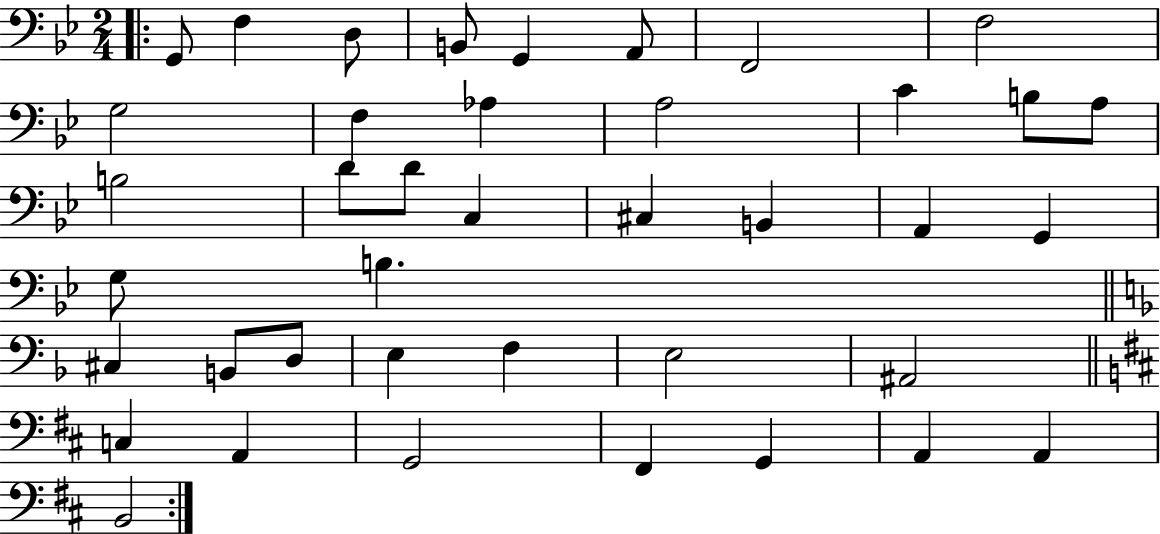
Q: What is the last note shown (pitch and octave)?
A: B2